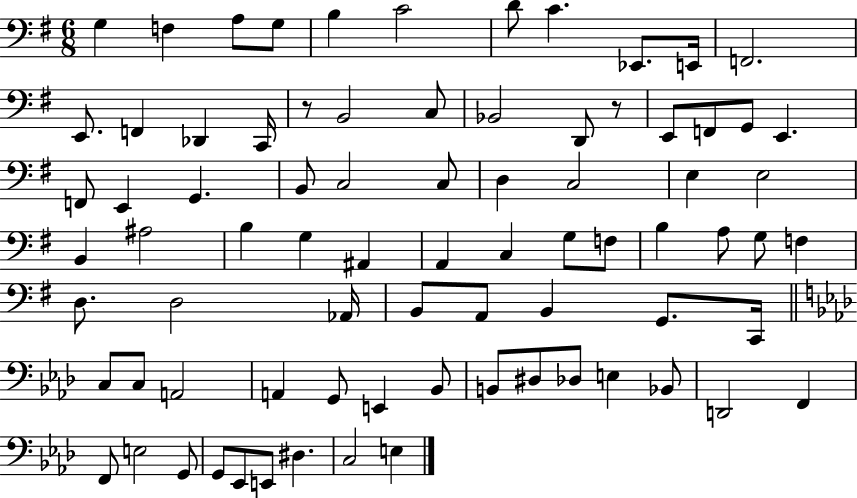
{
  \clef bass
  \numericTimeSignature
  \time 6/8
  \key g \major
  g4 f4 a8 g8 | b4 c'2 | d'8 c'4. ees,8. e,16 | f,2. | \break e,8. f,4 des,4 c,16 | r8 b,2 c8 | bes,2 d,8 r8 | e,8 f,8 g,8 e,4. | \break f,8 e,4 g,4. | b,8 c2 c8 | d4 c2 | e4 e2 | \break b,4 ais2 | b4 g4 ais,4 | a,4 c4 g8 f8 | b4 a8 g8 f4 | \break d8. d2 aes,16 | b,8 a,8 b,4 g,8. c,16 | \bar "||" \break \key aes \major c8 c8 a,2 | a,4 g,8 e,4 bes,8 | b,8 dis8 des8 e4 bes,8 | d,2 f,4 | \break f,8 e2 g,8 | g,8 ees,8 e,8 dis4. | c2 e4 | \bar "|."
}